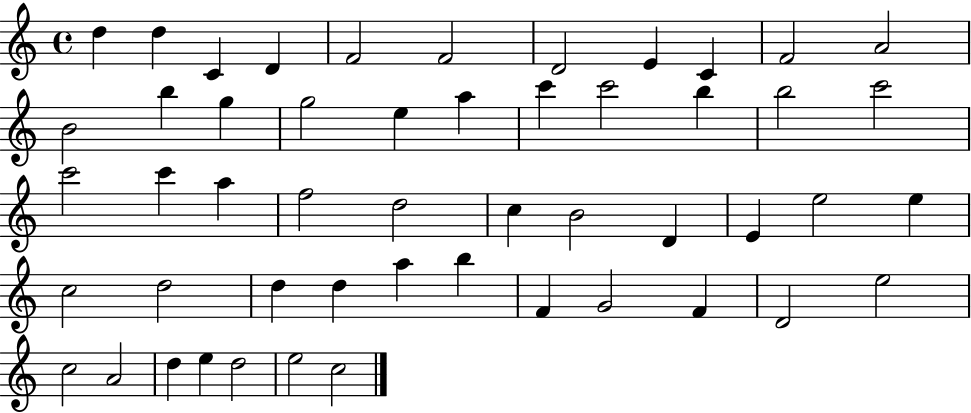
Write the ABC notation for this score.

X:1
T:
M:C
L:1/8
K:C
d2 d2 C2 D2 | F4 F4 | D4 E2 C2 | F4 A4 |
B4 b2 g2 | g4 e2 a2 | c'2 c'4 b2 | b4 c'4 |
c'4 c'2 a2 | f4 d4 | c2 B4 D2 | E2 e4 e2 |
c4 d4 | d2 d2 a2 b2 | F2 G4 F2 | D4 e4 |
c4 A4 | d2 e2 d4 | e4 c4 |]